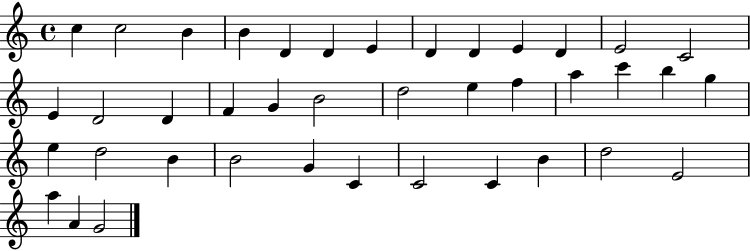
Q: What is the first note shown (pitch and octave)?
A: C5